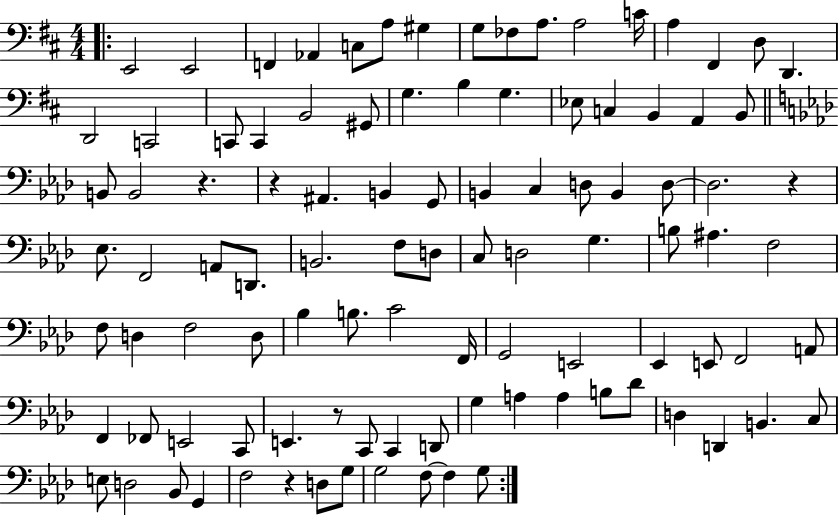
X:1
T:
M:4/4
L:1/8
K:D clef=bass
|: E,,4 E,,4 | =F,,2 _A,,2 =C, =A, ^G,2 | G, _F, A,3/2 A,4 =C/2 | A,2 F,,2 D, D,,3 |
D,,4 =C,,4 | =C,, =C,,2 B,,4 ^G,, | G,3 B,2 G,3 | _E, =C,2 B,,2 A,,2 B,, ||
K:Ab clef=bass
=B,, =B,,4 z3 | z2 ^A,,3 =B,,2 G,, | =B,,2 C,2 =D, =B,,2 =D,- | =D,6 z2 |
E,3/2 F,,4 =A,, =D,,3/2 | =B,,6 F, =D, | C, =D,4 G,3 | =B, ^A,3 F,4 |
F, =D,2 F,4 =D, | B,2 =B,3/2 C4 F,,/2 | G,,4 =E,,4 | E,,2 =E,, F,,4 =A,, |
F,,2 _F,, =E,,4 C,, | =E,,3 z C,, C,,2 =D,, | G,2 =A,2 =A,2 =B, D | =D,2 =D,,2 =B,,3 C, |
=E, =D,4 B,, G,,2 | F,4 z2 =D, G, | G,4 F,- F,2 G, :|